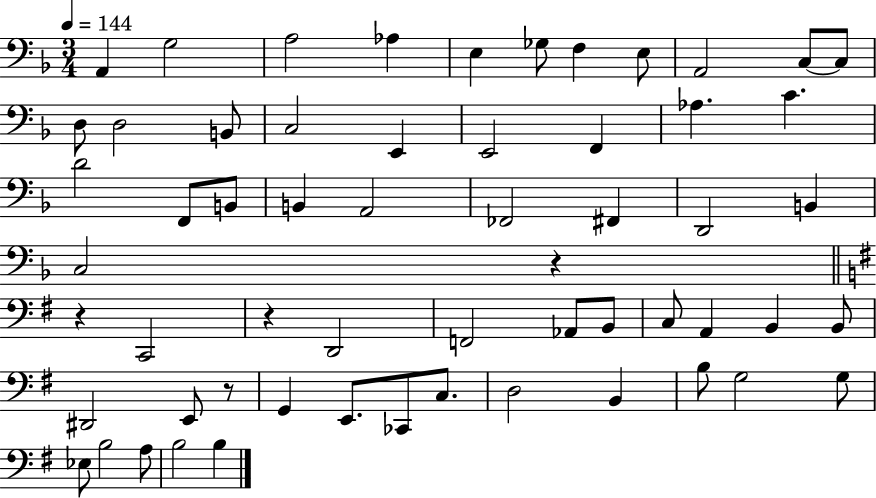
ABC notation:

X:1
T:
M:3/4
L:1/8
Q:1/4=144
K:F clef=bass
A,,2 G,4 | A,4 _A,2 | E,2 _G, F,2 E, | A,,4 C,- C, |
D, D,4 =B,, | C,4 E,,2 | E,,4 F,,2 | _A,3 C3 |
D4 F,, =B,, | =B,,2 A,,4 | _F,,4 ^F,,2 | D,,4 =B,,2 |
C,4 z2 ||
K:Em clef=bass
z2 C,,4 | z2 D,,4 | =F,,4 _A,, B,, | C, A,,2 B,,2 B,, |
^D,,4 E,, z | G,,2 E,,3/2 _C,, =C,3/2 | D,4 B,,2 | B, G,4 G, |
_E, B,4 A, | B,4 B,2 |]